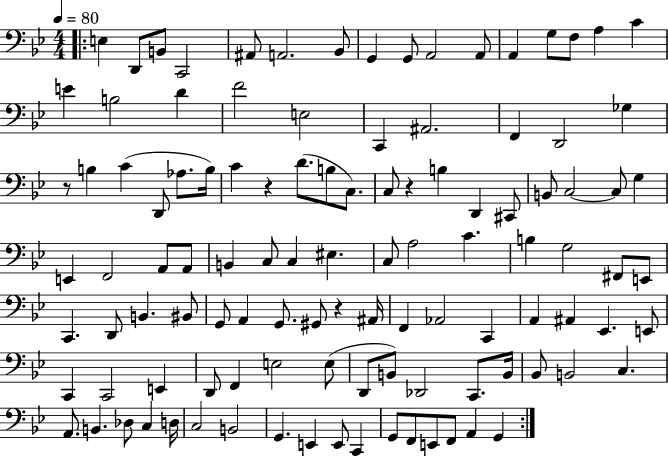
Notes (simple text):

E3/q D2/e B2/e C2/h A#2/e A2/h. Bb2/e G2/q G2/e A2/h A2/e A2/q G3/e F3/e A3/q C4/q E4/q B3/h D4/q F4/h E3/h C2/q A#2/h. F2/q D2/h Gb3/q R/e B3/q C4/q D2/e Ab3/e. B3/s C4/q R/q D4/e. B3/e C3/e. C3/e R/q B3/q D2/q C#2/e B2/e C3/h C3/e G3/q E2/q F2/h A2/e A2/e B2/q C3/e C3/q E#3/q. C3/e A3/h C4/q. B3/q G3/h F#2/e E2/e C2/q. D2/e B2/q. B#2/e G2/e A2/q G2/e. G#2/e R/q A#2/s F2/q Ab2/h C2/q A2/q A#2/q Eb2/q. E2/e C2/q C2/h E2/q D2/e F2/q E3/h E3/e D2/e B2/e Db2/h C2/e. B2/s Bb2/e B2/h C3/q. A2/e. B2/q. Db3/e C3/q D3/s C3/h B2/h G2/q. E2/q E2/e C2/q G2/e F2/e E2/e F2/e A2/q G2/q